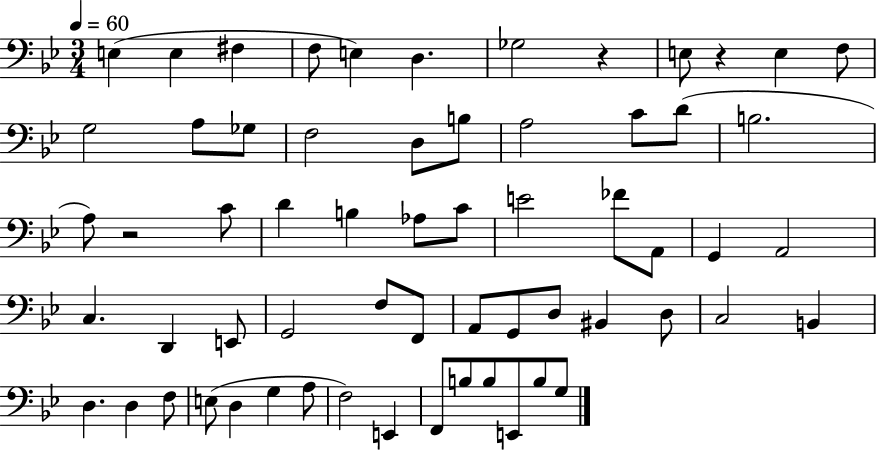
{
  \clef bass
  \numericTimeSignature
  \time 3/4
  \key bes \major
  \tempo 4 = 60
  e4( e4 fis4 | f8 e4) d4. | ges2 r4 | e8 r4 e4 f8 | \break g2 a8 ges8 | f2 d8 b8 | a2 c'8 d'8( | b2. | \break a8) r2 c'8 | d'4 b4 aes8 c'8 | e'2 fes'8 a,8 | g,4 a,2 | \break c4. d,4 e,8 | g,2 f8 f,8 | a,8 g,8 d8 bis,4 d8 | c2 b,4 | \break d4. d4 f8 | e8( d4 g4 a8 | f2) e,4 | f,8 b8 b8 e,8 b8 g8 | \break \bar "|."
}